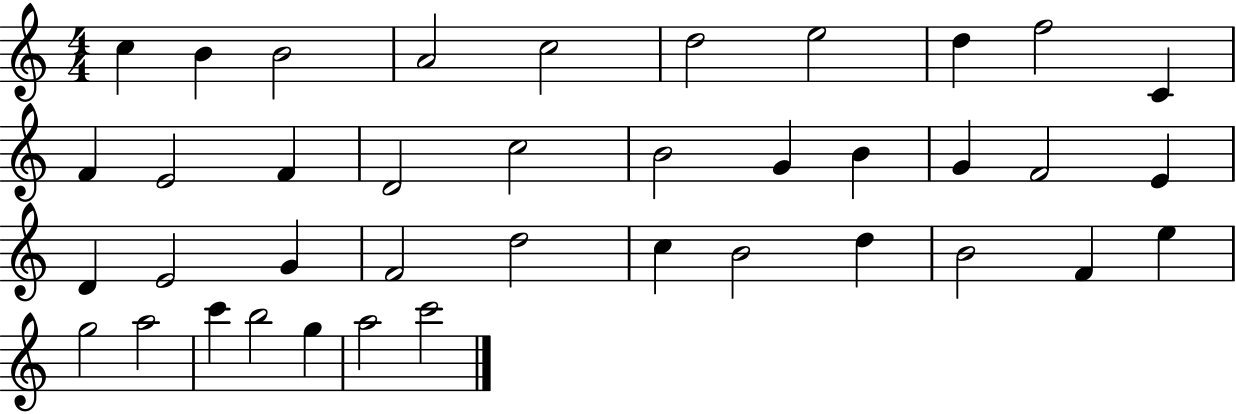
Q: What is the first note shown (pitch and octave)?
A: C5